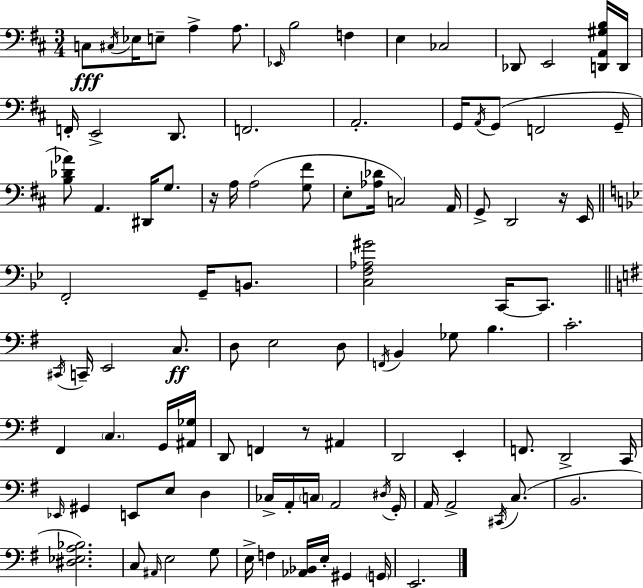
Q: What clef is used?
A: bass